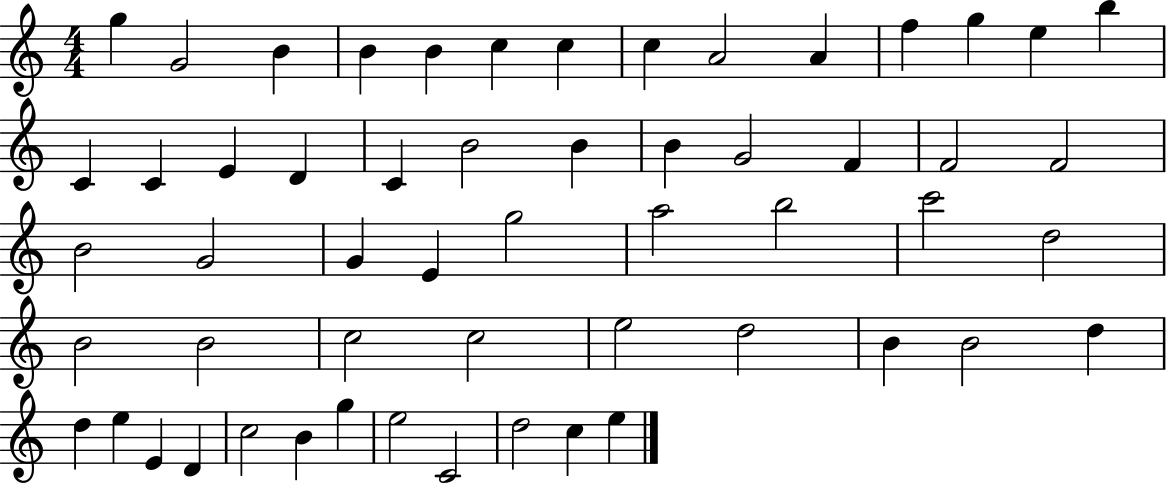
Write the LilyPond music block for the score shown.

{
  \clef treble
  \numericTimeSignature
  \time 4/4
  \key c \major
  g''4 g'2 b'4 | b'4 b'4 c''4 c''4 | c''4 a'2 a'4 | f''4 g''4 e''4 b''4 | \break c'4 c'4 e'4 d'4 | c'4 b'2 b'4 | b'4 g'2 f'4 | f'2 f'2 | \break b'2 g'2 | g'4 e'4 g''2 | a''2 b''2 | c'''2 d''2 | \break b'2 b'2 | c''2 c''2 | e''2 d''2 | b'4 b'2 d''4 | \break d''4 e''4 e'4 d'4 | c''2 b'4 g''4 | e''2 c'2 | d''2 c''4 e''4 | \break \bar "|."
}